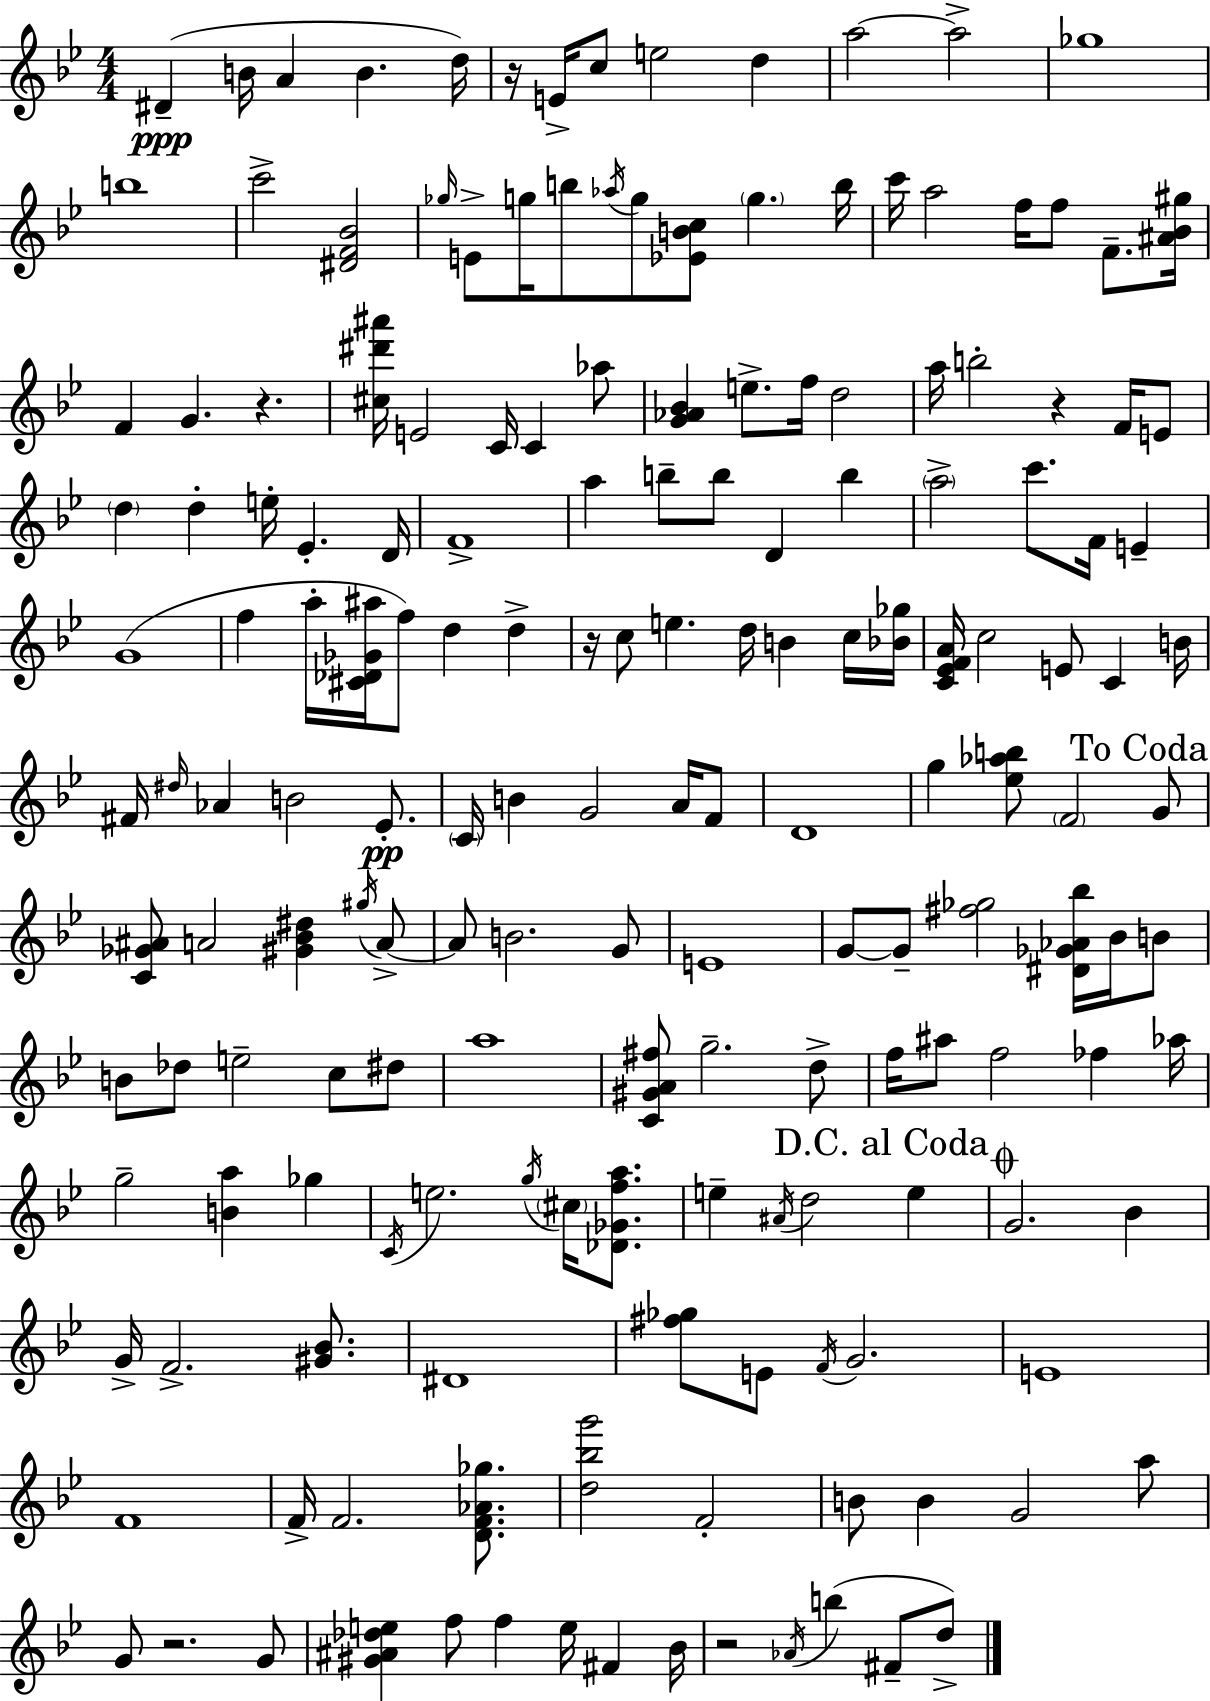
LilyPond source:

{
  \clef treble
  \numericTimeSignature
  \time 4/4
  \key bes \major
  dis'4--(\ppp b'16 a'4 b'4. d''16) | r16 e'16-> c''8 e''2 d''4 | a''2~ a''2-> | ges''1 | \break b''1 | c'''2-> <dis' f' bes'>2 | \grace { ges''16 } e'8-> g''16 b''8 \acciaccatura { aes''16 } g''8 <ees' b' c''>8 \parenthesize g''4. b''16 | c'''16 a''2 f''16 f''8 f'8.-- <ais' bes' gis''>16 | \break f'4 g'4. r4. | <cis'' dis''' ais'''>16 e'2 c'16 c'4 aes''8 | <g' aes' bes'>4 e''8.-> f''16 d''2 | a''16 b''2-. r4 f'16 e'8 | \break \parenthesize d''4 d''4-. e''16-. ees'4.-. d'16 | f'1-> | a''4 b''8-- b''8 d'4 b''4 | \parenthesize a''2-> c'''8. f'16 e'4-- | \break g'1( | f''4 a''16-. <cis' des' ges' ais''>16 f''8) d''4 d''4-> | r16 c''8 e''4. d''16 b'4 c''16 <bes' ges''>16 | <c' ees' f' a'>16 c''2 e'8 c'4 b'16 | \break fis'16 \grace { dis''16 } aes'4 b'2 ees'8.-.\pp | \parenthesize c'16 b'4 g'2 a'16 f'8 | d'1 | g''4 <ees'' aes'' b''>8 \parenthesize f'2 g'8 | \break \once \override Score.RehearsalMark.break-visibility = #begin-of-line-invisible \once \override Score.RehearsalMark.self-alignment-X = #RIGHT \mark "To Coda" <c' ges' ais'>8 a'2 <gis' bes' dis''>4 \acciaccatura { gis''16 } a'8->~ | a'8 b'2. g'8 | e'1 | g'8~ g'8-- <fis'' ges''>2 <dis' ges' aes' bes''>16 bes'16 b'8 | \break b'8 des''8 e''2-- c''8 dis''8 | a''1 | <c' gis' a' fis''>8 g''2.-- d''8-> | f''16 ais''8 f''2 fes''4 aes''16 | \break g''2-- <b' a''>4 ges''4 | \acciaccatura { c'16 } e''2. \acciaccatura { g''16 } \parenthesize cis''16 <des' ges' f'' a''>8. | e''4-- \acciaccatura { ais'16 } d''2 e''4 | \once \override Score.RehearsalMark.break-visibility = #begin-of-line-invisible \once \override Score.RehearsalMark.self-alignment-X = #RIGHT \mark "D.C. al Coda" <>^\markup { \musicglyph "scripts.coda" } g'2. bes'4 | \break g'16-> f'2.-> <gis' bes'>8. | dis'1 | <fis'' ges''>8 e'8 \acciaccatura { f'16 } g'2. | e'1 | \break f'1 | f'16-> f'2. <d' f' aes' ges''>8. | <d'' bes'' g'''>2 f'2-. | b'8 b'4 g'2 a''8 | \break g'8 r2. g'8 | <gis' ais' des'' e''>4 f''8 f''4 e''16 fis'4 bes'16 | r2 \acciaccatura { aes'16 }( b''4 fis'8-- d''8->) | \bar "|."
}